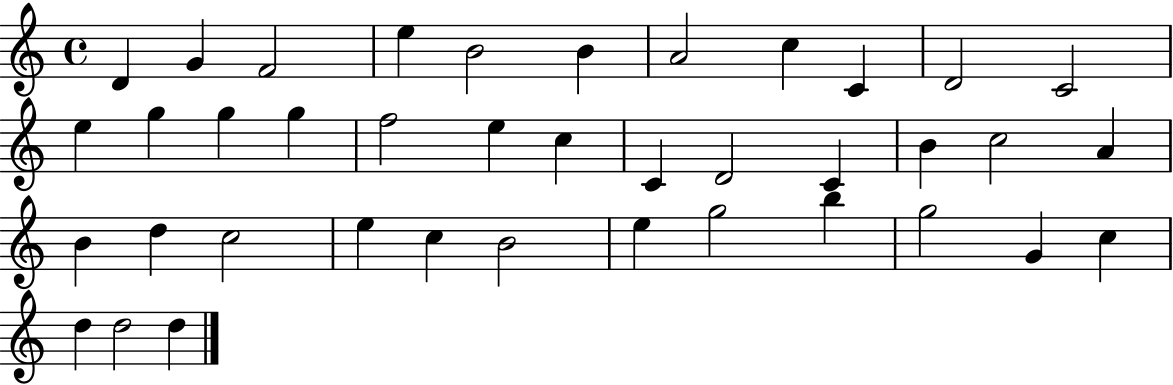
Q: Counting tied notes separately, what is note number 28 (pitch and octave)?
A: E5